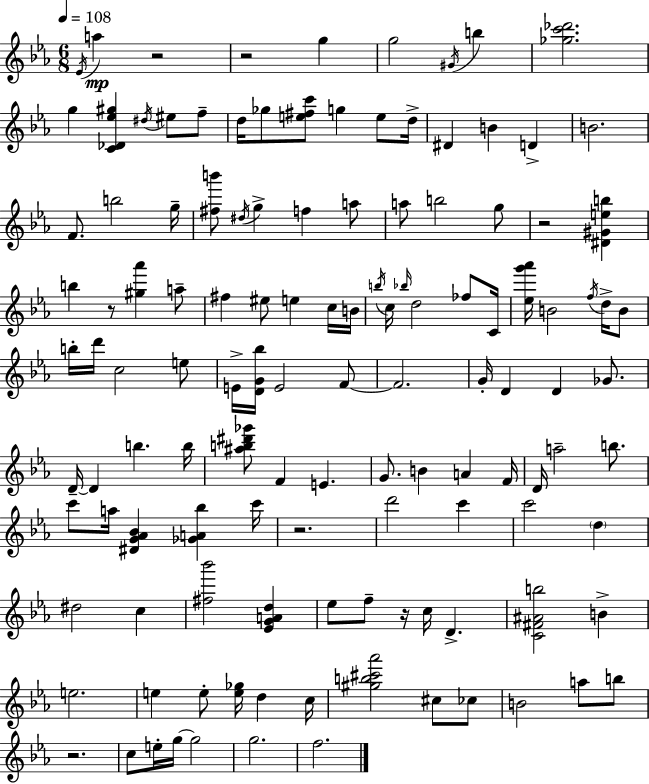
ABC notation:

X:1
T:
M:6/8
L:1/8
Q:1/4=108
K:Eb
{/E/2} !mp!=a2 z4 | z4 g2 | g4 {/^G/2} =b2 | [_gc'_d']6 |
g2 [C_De^g]2 {/^d/2} ^e !tenuto!f | d/2 _g [=e^fc'] =g2 =e !accent!d/2 | ^D2 =B2 !accent!=D2 | =B6 |
F3/2 =b4 !tenuto!g/2 | [^f=b'] {/^d/2} !accent!g2 =f2 =a | =a =b4 g | z4 [^D^G=e=b]2 |
=b2 z [^ga']2 !tenuto!=a | ^f2 ^e =e2 c/2 =B/2 | {/=b/2} c/2 {_b/2} d4 _f C/2 | [eg'a']/2 =B4 {/f/2} !accent!d/2 =B |
.=b/2 d'/2 c4 =e | !accent!=E/2 [DGb]/2 =E4 F- | F6 | .G/2 D2 D2 _G3/2 |
!tenuto!D/2- D2 =b3 =b/2 | [^a=b^d'_g'] F2 =E3 | G3/2 =B2 =A2 F/2 | D/2 !tenuto!=a4 =b3/2 |
c' =a/2 [^DG_AB]2 [_G=Ab]2 c'/2 | z6 | d'4 c'2 | c'4 d2 |
^d4 c2 | [^fb']4 [EG=Ad]2 | e !tenuto!f z/2 c/2 !accent!D3 | [C^F^A=b]4 !accent!=B2 |
=e6 | =e2 .=e [=e_g]/2 d2 c/2 | [^g=b^c'a']4 ^c _c | =B4 =a =b |
z6 | c .=e/2 g/2- g4 | g6 | f6 |]